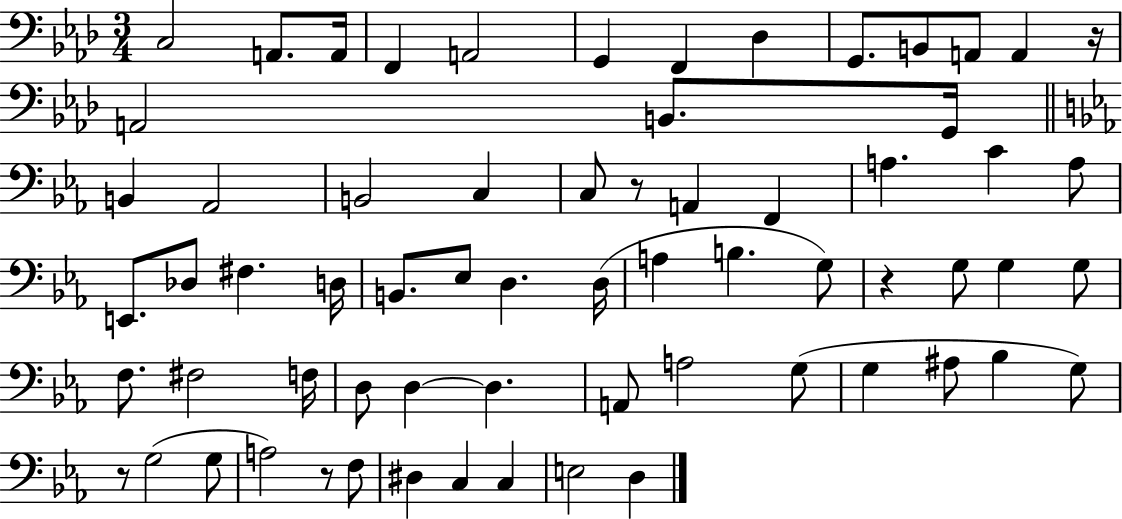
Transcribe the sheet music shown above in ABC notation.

X:1
T:
M:3/4
L:1/8
K:Ab clef=bass
C,4 =A,,3/2 =A,,/2 | F,,2 =A,,4 | G,,2 F,,2 D,2 | G,,3/2 =B,, =A,, =A,,2 z/2 |
=A,,4 =B,,3/2 G,,/2 ||
K:Eb clef=bass
=B,,2 A,,4 | =B,,4 C,2 | C, z =A,,2 F,,2 | =A,3 C2 =A, |
=E,,3/2 _D, ^F,3 =D,/2 | =B,,3/2 E, D,3 (D,/2 | =A,2 =B,3 G,) | z2 G, G,2 G, |
F,3/2 ^F,4 =F,/2 | D, D,2- D,3 | =A,, =A,4 (G, | G,2 ^A, B,2 G,) |
z (G,4 G, | =A,4) z F, | ^D,2 C,2 C,2 | =E,4 D,2 |]